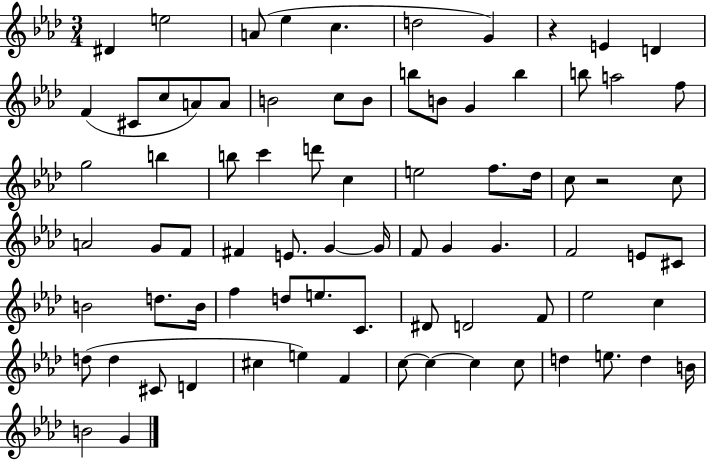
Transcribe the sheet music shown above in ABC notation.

X:1
T:
M:3/4
L:1/8
K:Ab
^D2 =e4 | (=A e2 c3 | =d4 G2) | z2 =E2 =D2 |
(F2 ^C =c =A) =A | =B4 c =B | =b =B G2 =b2 | =b =a4 f |
g4 =b2 | =b c'2 =d' c2 | =e4 f3/2 d/2 | c z4 c |
=A4 G F | ^F2 =E3/2 G2- G/2 | F G2 G3 | F4 =E ^C |
=B4 =d3/2 =B/2 | f2 =d =e3/2 C3/2 | ^D =D4 F | e4 c2 |
(=d =d2 ^C =D2 | ^c2 =e2) F2 | c- c2- c2 c | =d2 =e3/2 =d2 =B/2 |
=B4 G2 |]